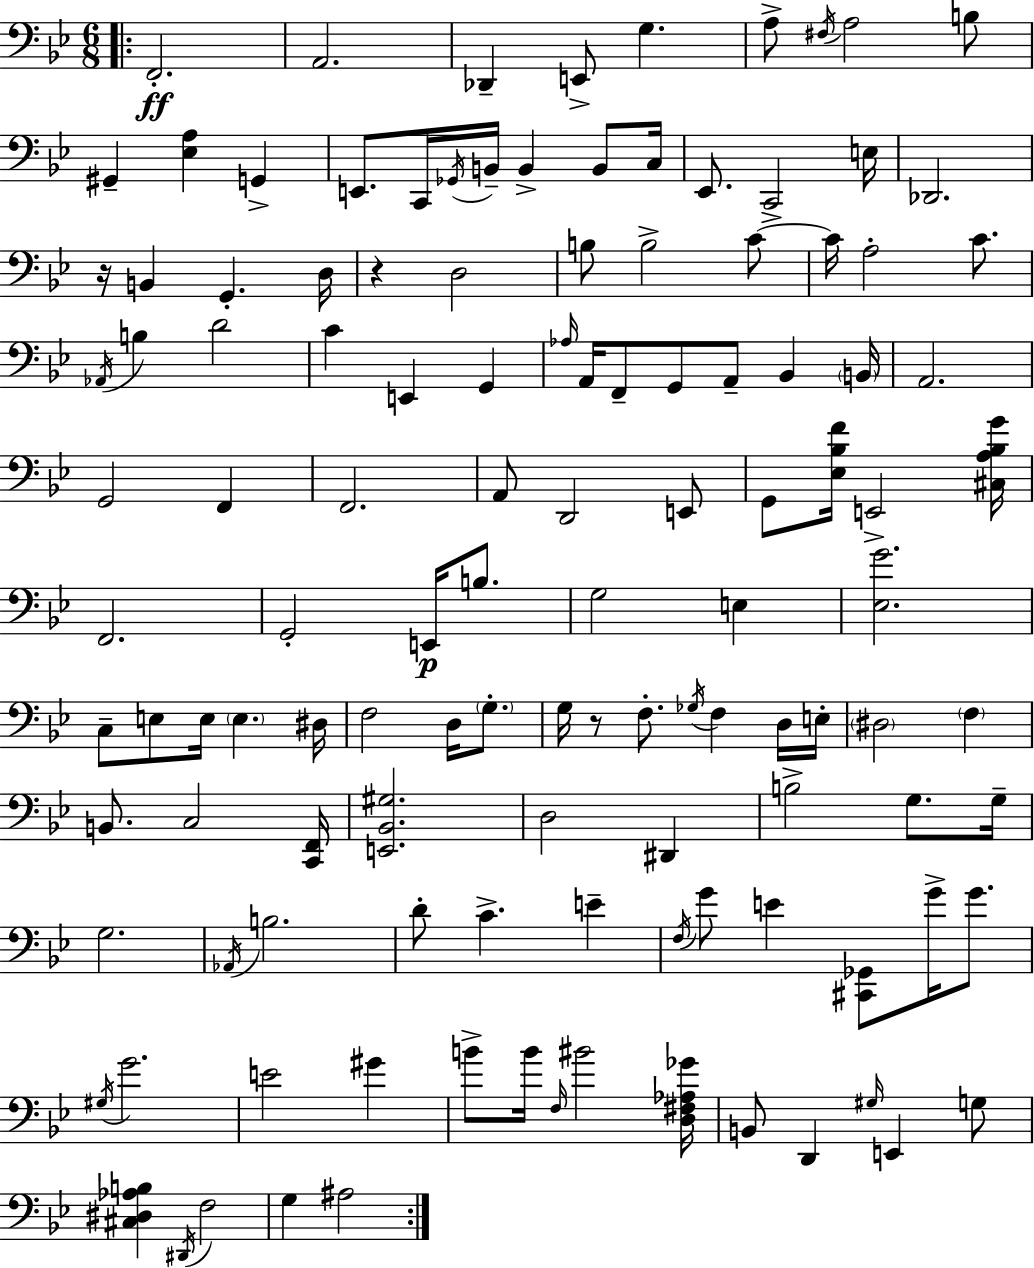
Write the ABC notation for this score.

X:1
T:
M:6/8
L:1/8
K:Bb clef=bass
|: !ff!.F,,6 | A,,6 | !tenuto!_D,,2 !accent!=E,, G,3 | !accent!A, {/^F,/2} A,4 =B, |
!tenuto!^G,,2 [E,A,]2 !accent!=G,,2 | =E,,3/2 C,,/2 {/_G,,/2} !tenuto!=B,,/2 !accent!=B,,2 =B,, C,/2 | E,,3/2 !accent!C,,4 =E,/2 | _D,,6 |
z/2 =B,,2 .G,,3 D,/2 | z2 D,4 | =B, !accent!=B,4 C- | C/2 .A,4 C3/2 |
{/_A,,/2} =B,2 D4 | C2 =E,,2 G,,2 | {_A,/2} =A,,/2 !tenuto!F,, G,, !tenuto!=A,, B,,2 =B,,/2 | A,,6 |
G,,4 F,,2 | F,,6 | A,, D,,4 =E,, | G,, [E,B,F]/2 !accent!=E,,4 [^C,A,B,G]/2 |
F,,6 | .G,,4 !p!=E,,/2 =B,3/2 | G,4 =E,2 | [E,G]6 |
!tenuto!C, =E, =E,/2 =E,3 ^D,/2 | F,4 D,/2 .G,3/2 | G,/2 z .F,3/2 {/_G,/2} F,2 D,/2 .=E,/2 | ^D,4 F,2 |
=B,,3/2 C,4 [C,,F,,]/2 | [=E,,B,,^G,]6 | D,4 ^D,,2 | !accent!=B,4 G,3/2 !tenuto!G,/2 |
G,6 | {/_A,,/2} =B,6 | .D !accent!C3 !tenuto!=E2 | {/F,/2} G =E2 [^C,,_G,,] !accent!=G/2 =G3/2 |
{/^G,/2} =G6 | =E4 ^G2 | !accent!=B =B/2 {F,/2} ^B4 [D,^F,_A,_G]/2 | =B,, D,,2 {^G,/2} =E,,2 =G, |
[^C,^D,_A,=B,]2 {/^D,,/2} F,4 | G,2 ^A,4 :|